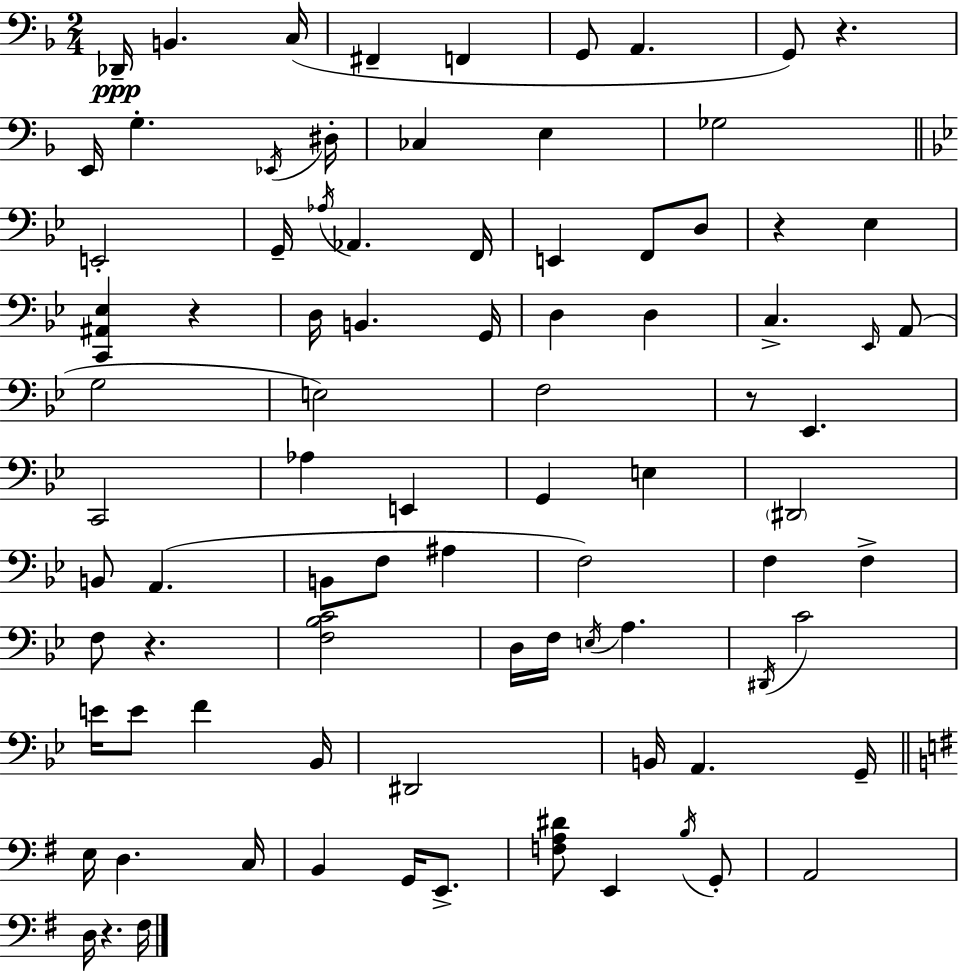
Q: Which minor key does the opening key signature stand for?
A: D minor